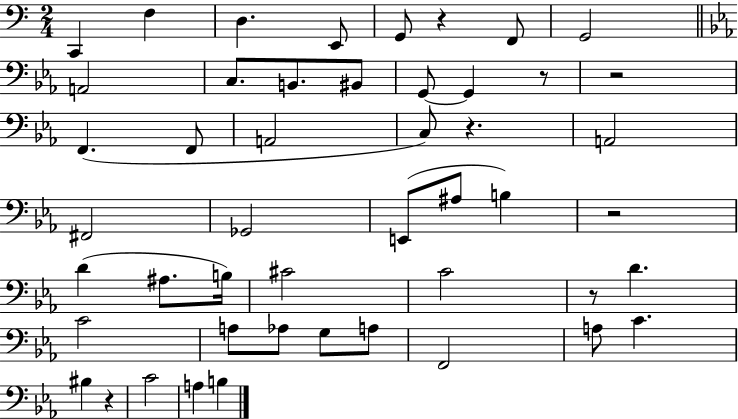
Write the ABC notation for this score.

X:1
T:
M:2/4
L:1/8
K:C clef=bass
C,,2 F,2 | D,3 E,, | G,, z2 F,, | G,,4 ||
K:Eb clef=bass
=A,,4 | C,3/2 =B,,3/2 ^B,, | G,,- G,,2 z | z4 |
(F,,3 F,, | =A,,4 | C,) z3 | =A,,4 |
^F,,4 | _G,,4 | (=E,, ^A, =B,2) | z4 |
(D2 ^A,3/2 =B,/2) | ^C4 | C4 | z D3 |
C4 | =A, _A, G, =A, | F,,4 | =A, C3 |
^B,2 z2 | C4 | =A,2 =B,2 |]